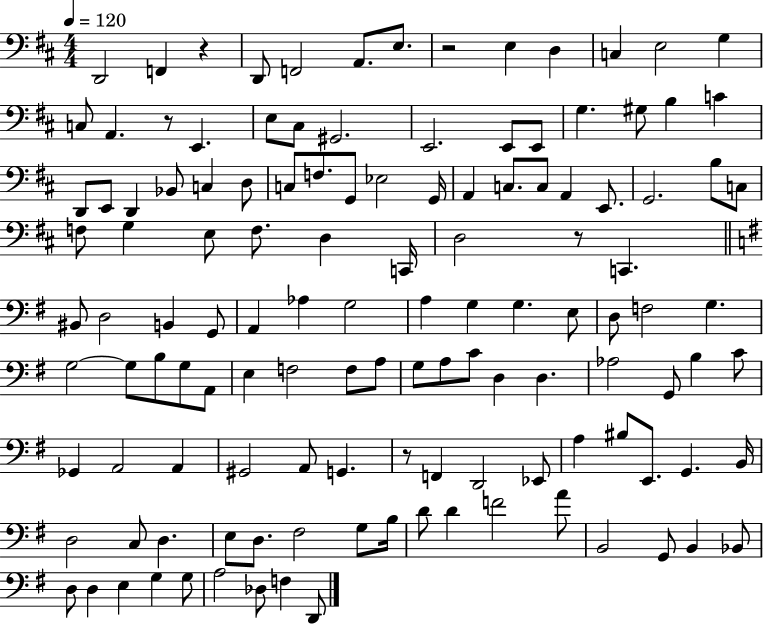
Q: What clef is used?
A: bass